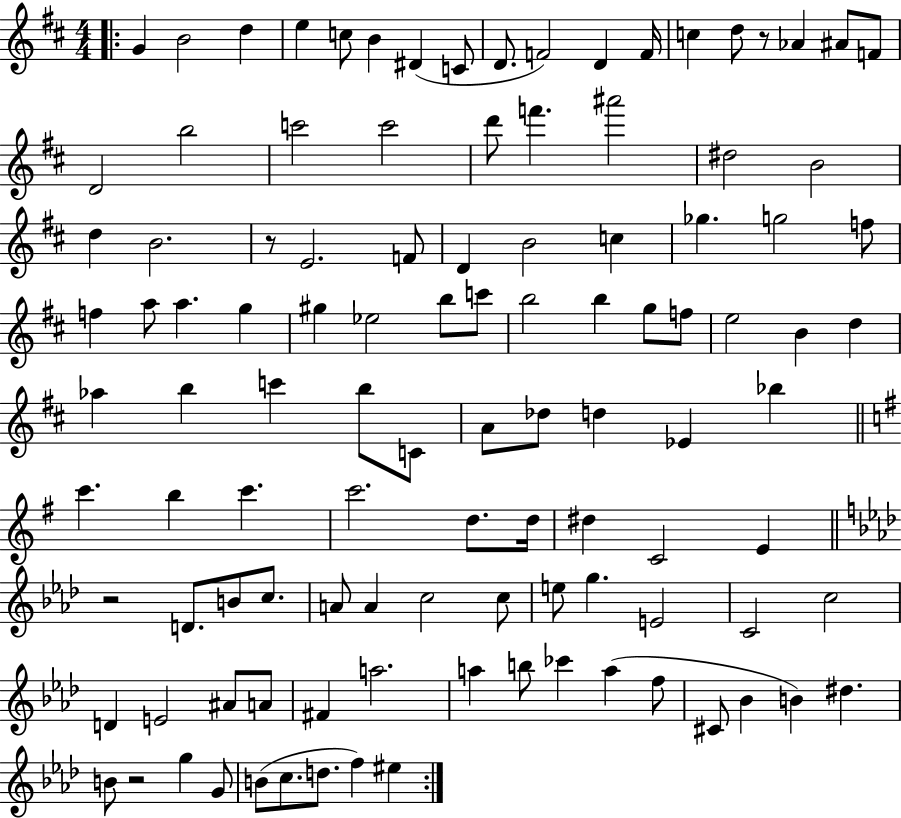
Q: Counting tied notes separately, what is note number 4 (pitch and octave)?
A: E5